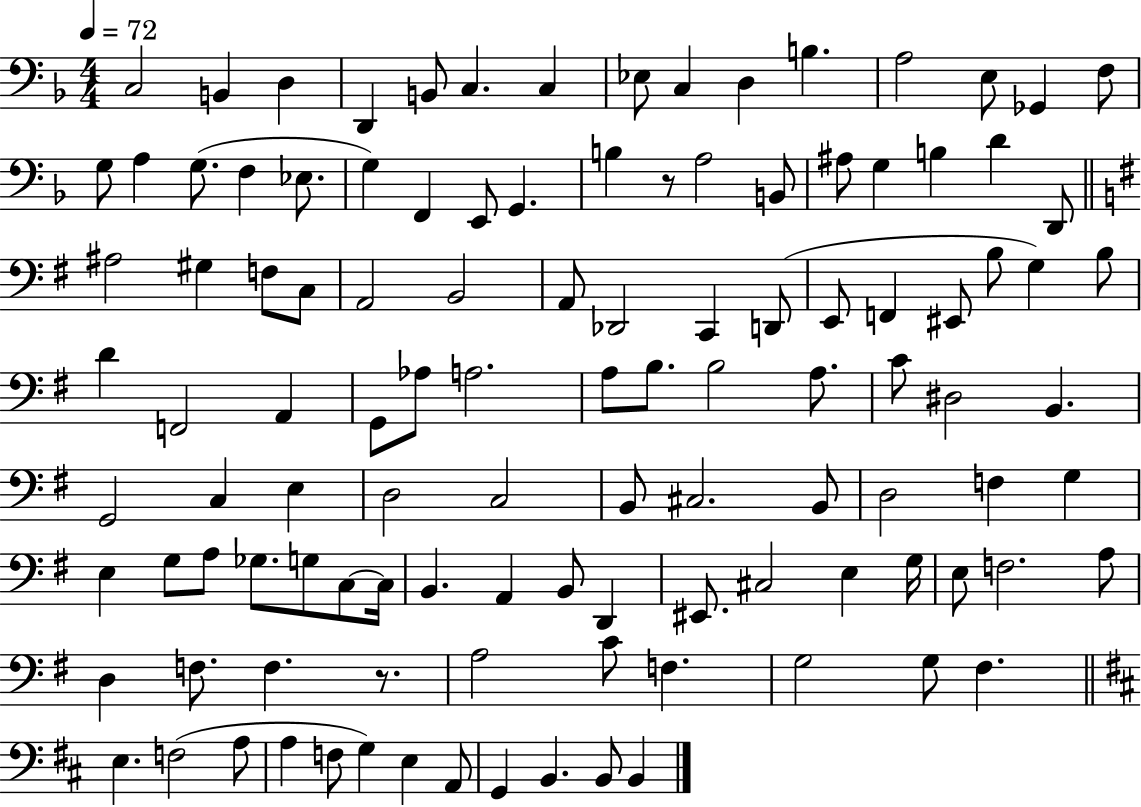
C3/h B2/q D3/q D2/q B2/e C3/q. C3/q Eb3/e C3/q D3/q B3/q. A3/h E3/e Gb2/q F3/e G3/e A3/q G3/e. F3/q Eb3/e. G3/q F2/q E2/e G2/q. B3/q R/e A3/h B2/e A#3/e G3/q B3/q D4/q D2/e A#3/h G#3/q F3/e C3/e A2/h B2/h A2/e Db2/h C2/q D2/e E2/e F2/q E#2/e B3/e G3/q B3/e D4/q F2/h A2/q G2/e Ab3/e A3/h. A3/e B3/e. B3/h A3/e. C4/e D#3/h B2/q. G2/h C3/q E3/q D3/h C3/h B2/e C#3/h. B2/e D3/h F3/q G3/q E3/q G3/e A3/e Gb3/e. G3/e C3/e C3/s B2/q. A2/q B2/e D2/q E#2/e. C#3/h E3/q G3/s E3/e F3/h. A3/e D3/q F3/e. F3/q. R/e. A3/h C4/e F3/q. G3/h G3/e F#3/q. E3/q. F3/h A3/e A3/q F3/e G3/q E3/q A2/e G2/q B2/q. B2/e B2/q